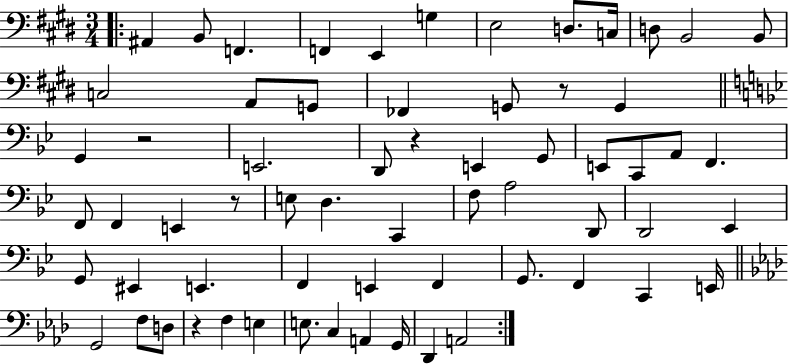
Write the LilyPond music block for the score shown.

{
  \clef bass
  \numericTimeSignature
  \time 3/4
  \key e \major
  \repeat volta 2 { \bar ".|:" ais,4 b,8 f,4. | f,4 e,4 g4 | e2 d8. c16 | d8 b,2 b,8 | \break c2 a,8 g,8 | fes,4 g,8 r8 g,4 | \bar "||" \break \key g \minor g,4 r2 | e,2. | d,8 r4 e,4 g,8 | e,8 c,8 a,8 f,4. | \break f,8 f,4 e,4 r8 | e8 d4. c,4 | f8 a2 d,8 | d,2 ees,4 | \break g,8 eis,4 e,4. | f,4 e,4 f,4 | g,8. f,4 c,4 e,16 | \bar "||" \break \key f \minor g,2 f8 d8 | r4 f4 e4 | e8. c4 a,4 g,16 | des,4 a,2 | \break }
}